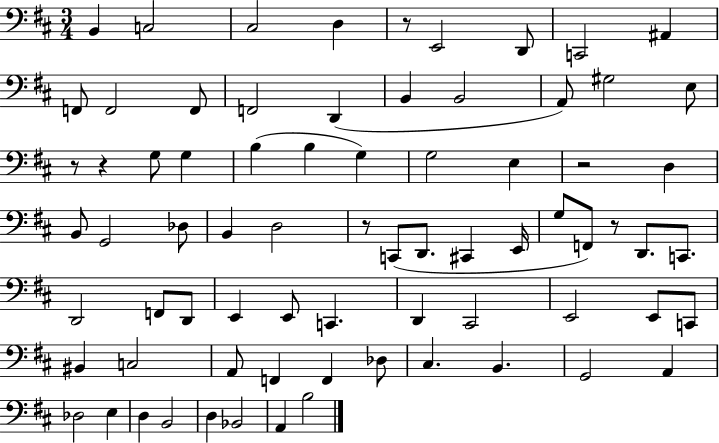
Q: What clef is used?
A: bass